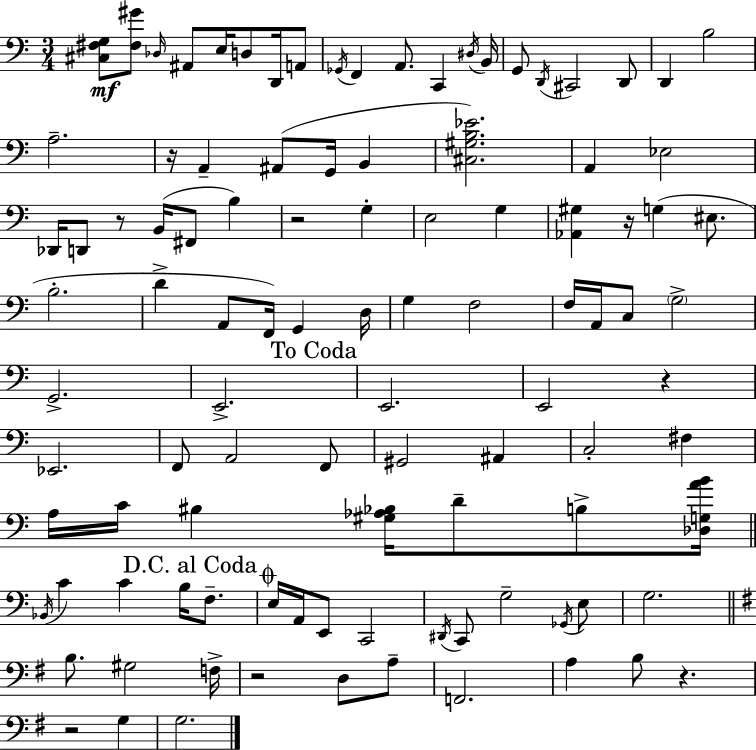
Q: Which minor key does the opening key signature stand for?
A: A minor